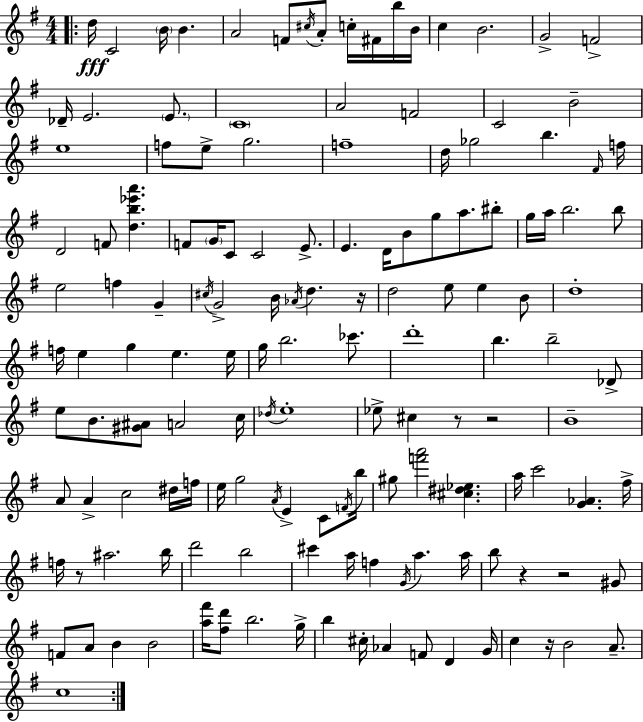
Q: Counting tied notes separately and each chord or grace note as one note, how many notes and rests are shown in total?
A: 144